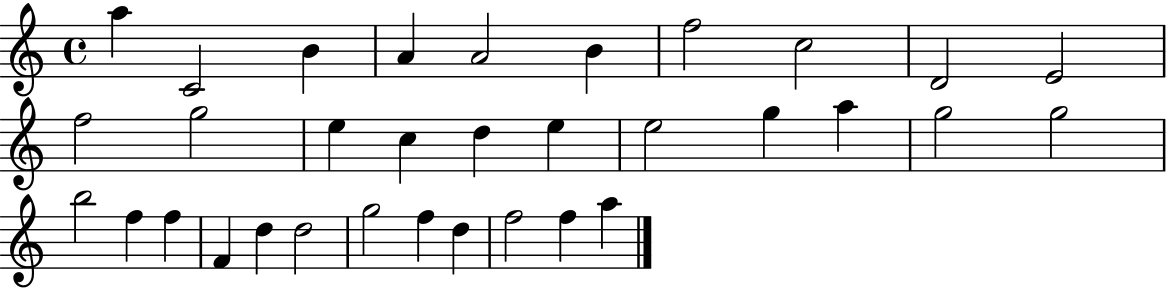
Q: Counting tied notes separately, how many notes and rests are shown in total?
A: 33